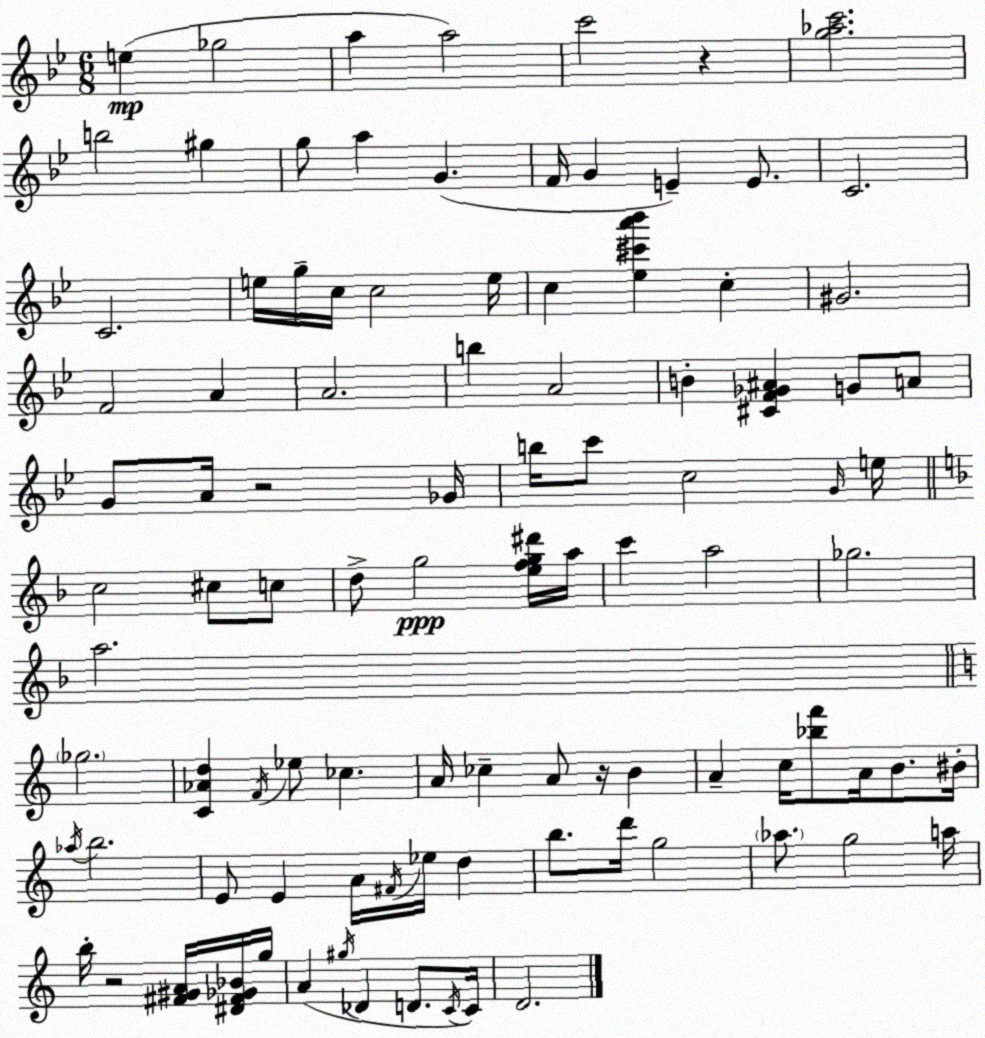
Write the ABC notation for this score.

X:1
T:
M:6/8
L:1/8
K:Bb
(!mp!=e2 _g4 | a2 a4) | c'4 z2 | [g_ac']6 |
=b4 ^g2 | g a2 (G3 | F/2 G2 !tenuto!=E2) =E3/2 | C6 |
C6 | =e/2 !tenuto!g/2 c/2 c4 =e/2 | c2 [e^c'a'b']2 .=c2 | ^G6 |
F4 A2 | A6 | =b2 A4 | .=B2 [^CF_G^A]2 =G =A |
G A/2 z4 _G/2 | =b/2 c' c4 {G/2} =e/2 ||
K:F
c4 ^c =c | !accent!d !ppp!g4 [efg^d']/2 a/2 | c'2 a4 | _g6 |
a6 ||
K:C
_g6 | [C_Ad]2 {/F/2} _e _c3 | A/2 !tenuto!_c2 A z/2 B2 | !tenuto!A2 c/2 [_bf'] A/2 =B3/2 .^B/2 |
{/_a/2} b6 | E E2 A/2 {/^F/2} _e/2 d2 | b3/2 d'/2 g4 | _a3/2 g4 =a/2 |
.b/2 z4 [^F^GA]/2 [^D^F_G_B]/2 =g/2 | (A2 {/^g/2} _D2 =D3/2 {/C/2} C/2) | D6 |]